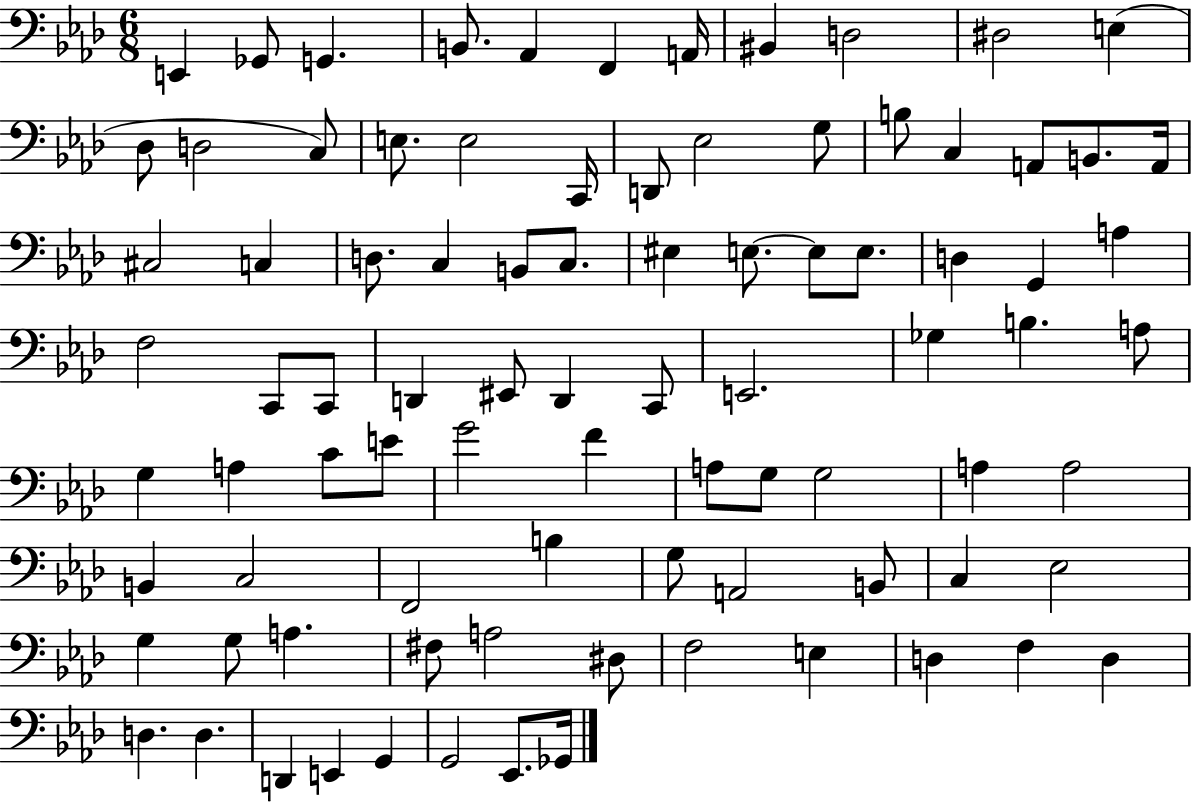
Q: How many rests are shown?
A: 0